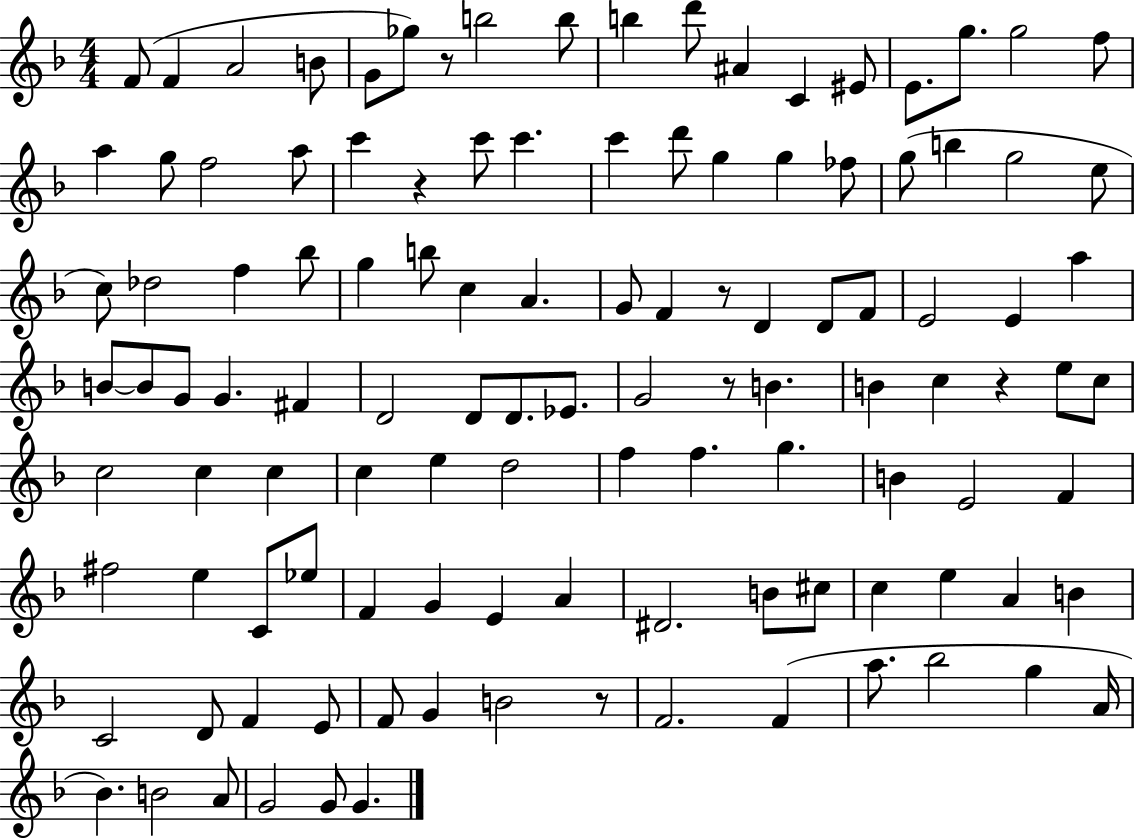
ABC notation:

X:1
T:
M:4/4
L:1/8
K:F
(F F2 A4 =B | G _g) z =b4 =b | =b2 d' ^A2 C2 ^E | E3/2 g3/2 g4 f |
a2 g f4 a | c'2 z2 c' c'3 | c'2 d' g2 g2 _f | (g =b2 g4 e |
c) _d4 f2 b | g2 =b c2 A3 | G F2 z D2 D F | E4 E2 a2 |
=B- =B G G3 ^F2 | D4 D D3/2 _E3/2 | G4 z =B3 | =B2 c2 z2 e c |
c4 c2 c2 | c2 e2 d4 | f2 f3 g3 | =B2 E4 F2 |
^f4 e2 C _e | F2 G2 E2 A2 | ^D6 =B ^c | c2 e2 A2 =B2 |
C4 D F2 E | F G2 =B4 z | F6 (F2 | a3/2 b4 g2 A/2 |
B3) =B4 A | G4 G G3 |]